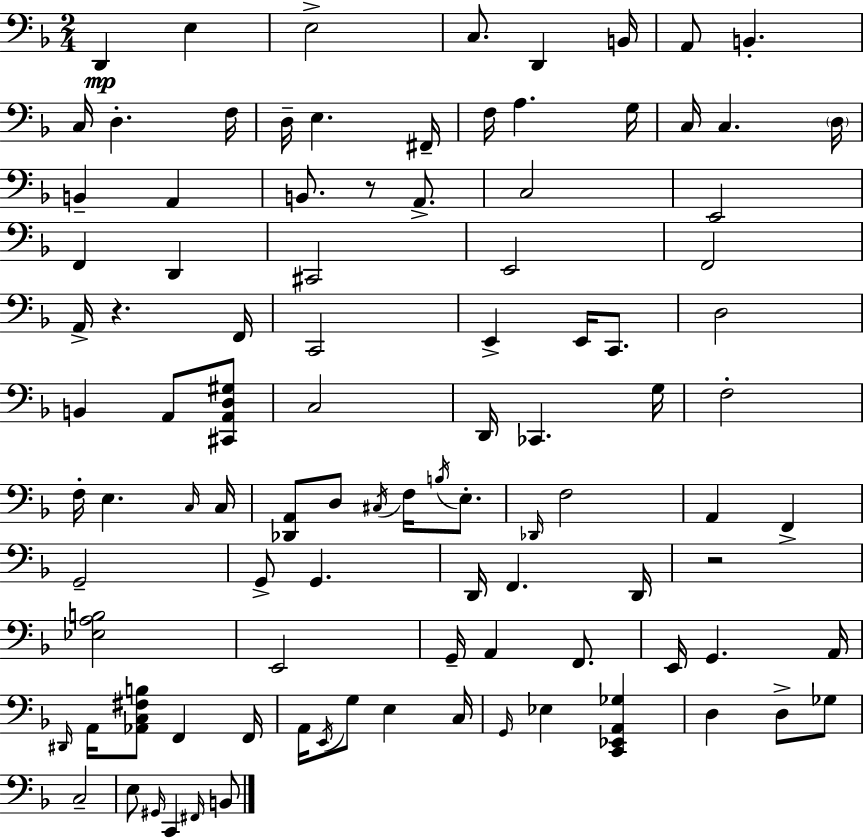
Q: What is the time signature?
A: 2/4